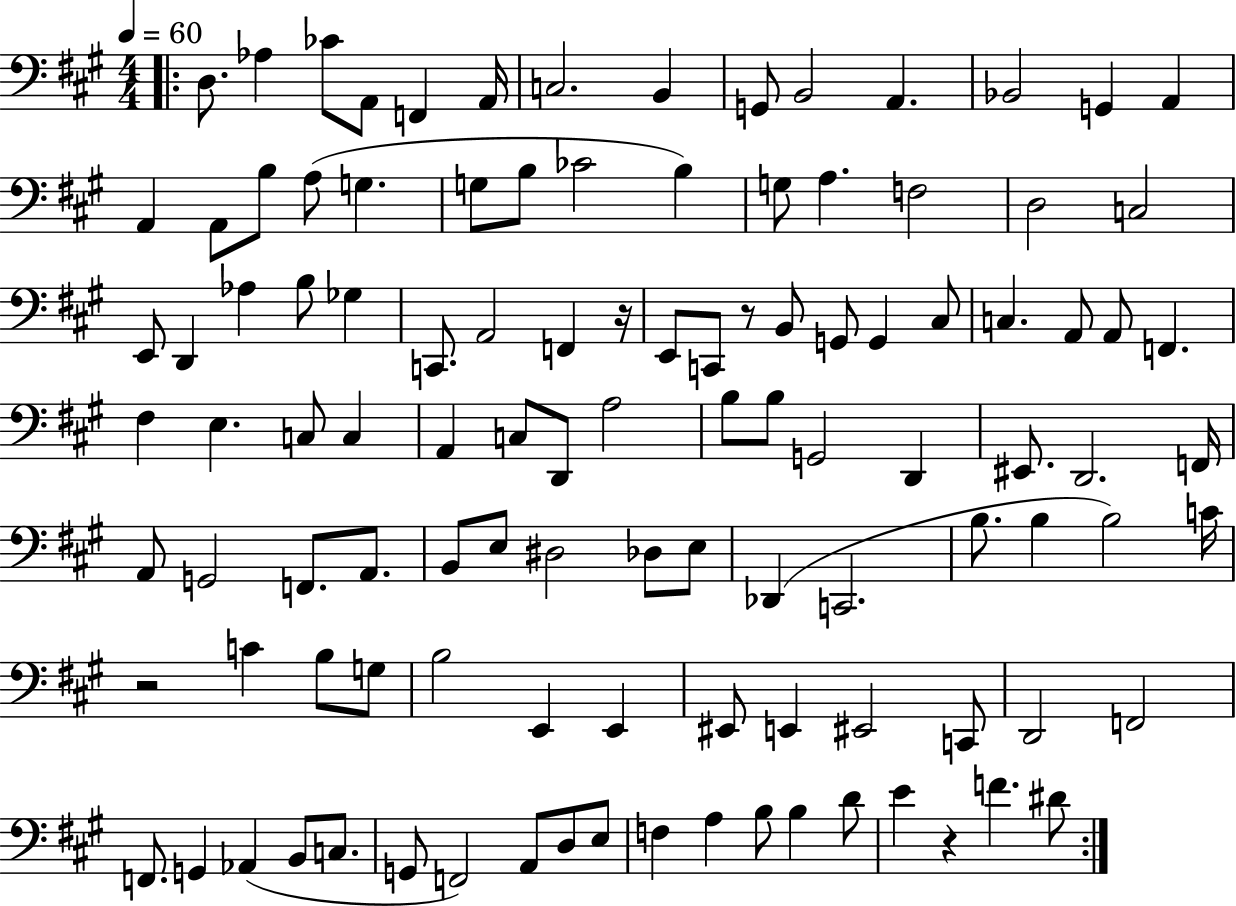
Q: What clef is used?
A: bass